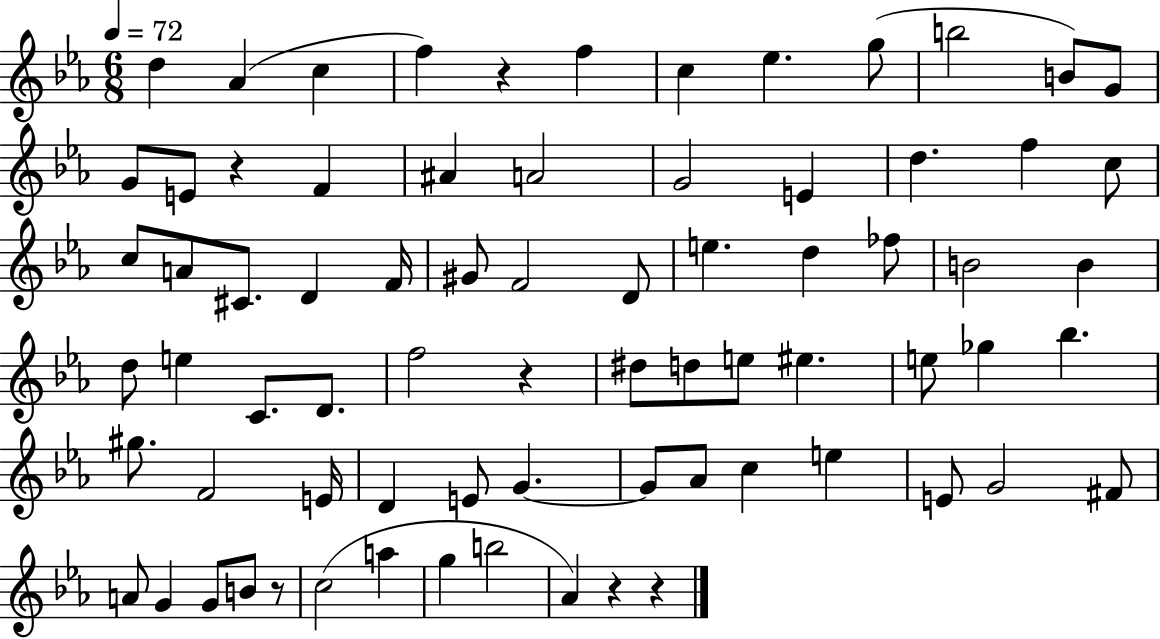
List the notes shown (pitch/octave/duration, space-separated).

D5/q Ab4/q C5/q F5/q R/q F5/q C5/q Eb5/q. G5/e B5/h B4/e G4/e G4/e E4/e R/q F4/q A#4/q A4/h G4/h E4/q D5/q. F5/q C5/e C5/e A4/e C#4/e. D4/q F4/s G#4/e F4/h D4/e E5/q. D5/q Fb5/e B4/h B4/q D5/e E5/q C4/e. D4/e. F5/h R/q D#5/e D5/e E5/e E#5/q. E5/e Gb5/q Bb5/q. G#5/e. F4/h E4/s D4/q E4/e G4/q. G4/e Ab4/e C5/q E5/q E4/e G4/h F#4/e A4/e G4/q G4/e B4/e R/e C5/h A5/q G5/q B5/h Ab4/q R/q R/q